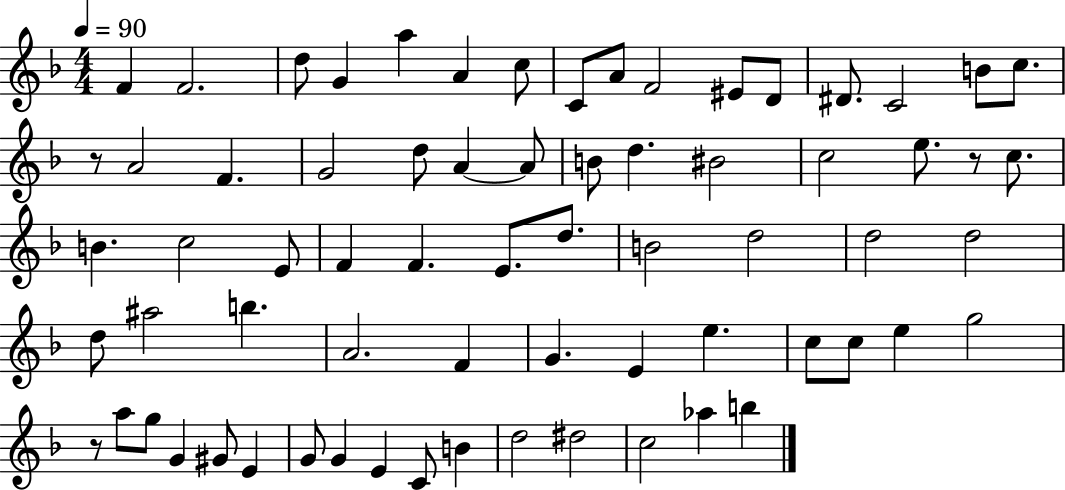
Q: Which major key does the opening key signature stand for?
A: F major